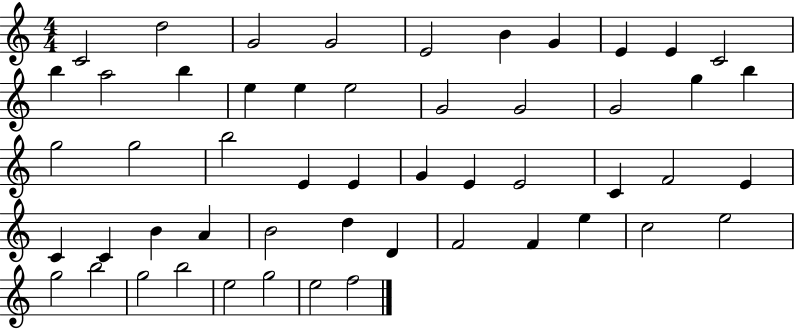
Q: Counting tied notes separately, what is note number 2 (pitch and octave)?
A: D5